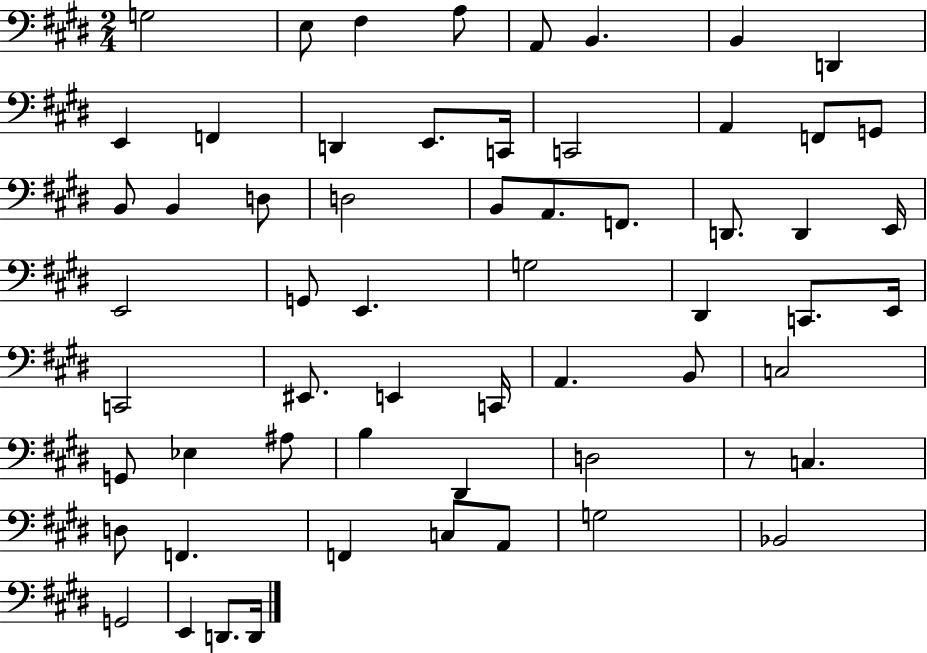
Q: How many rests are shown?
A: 1